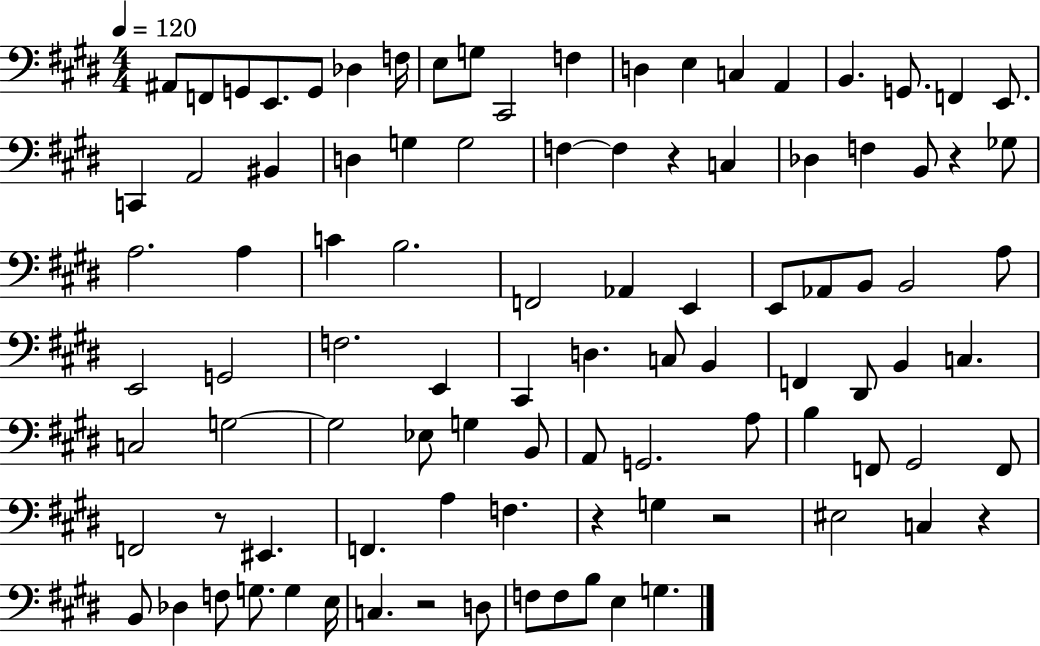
A#2/e F2/e G2/e E2/e. G2/e Db3/q F3/s E3/e G3/e C#2/h F3/q D3/q E3/q C3/q A2/q B2/q. G2/e. F2/q E2/e. C2/q A2/h B#2/q D3/q G3/q G3/h F3/q F3/q R/q C3/q Db3/q F3/q B2/e R/q Gb3/e A3/h. A3/q C4/q B3/h. F2/h Ab2/q E2/q E2/e Ab2/e B2/e B2/h A3/e E2/h G2/h F3/h. E2/q C#2/q D3/q. C3/e B2/q F2/q D#2/e B2/q C3/q. C3/h G3/h G3/h Eb3/e G3/q B2/e A2/e G2/h. A3/e B3/q F2/e G#2/h F2/e F2/h R/e E#2/q. F2/q. A3/q F3/q. R/q G3/q R/h E#3/h C3/q R/q B2/e Db3/q F3/e G3/e. G3/q E3/s C3/q. R/h D3/e F3/e F3/e B3/e E3/q G3/q.